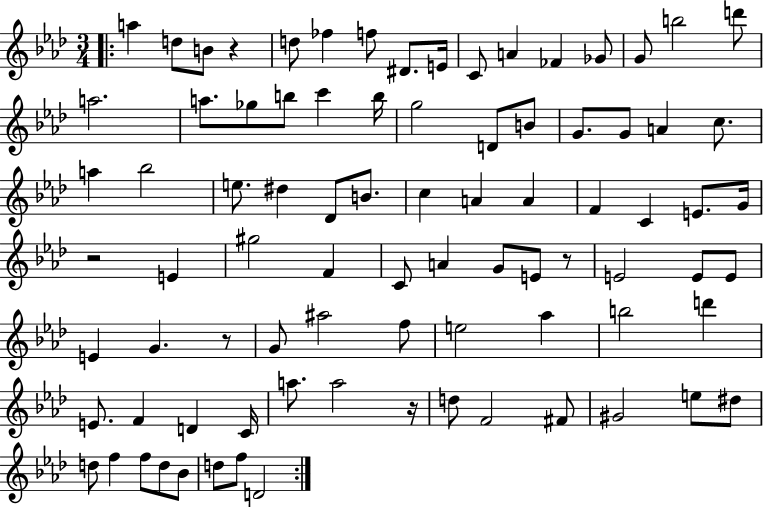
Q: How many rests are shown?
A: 5